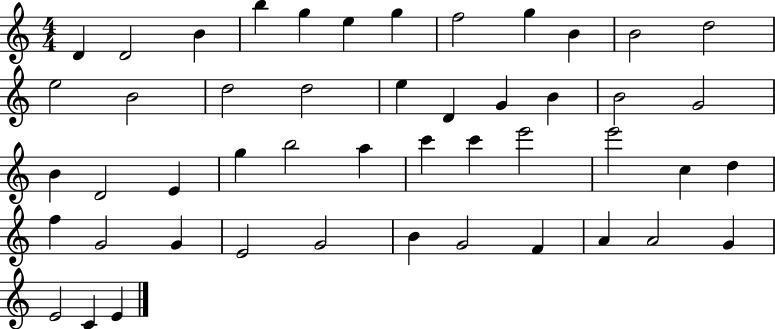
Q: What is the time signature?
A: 4/4